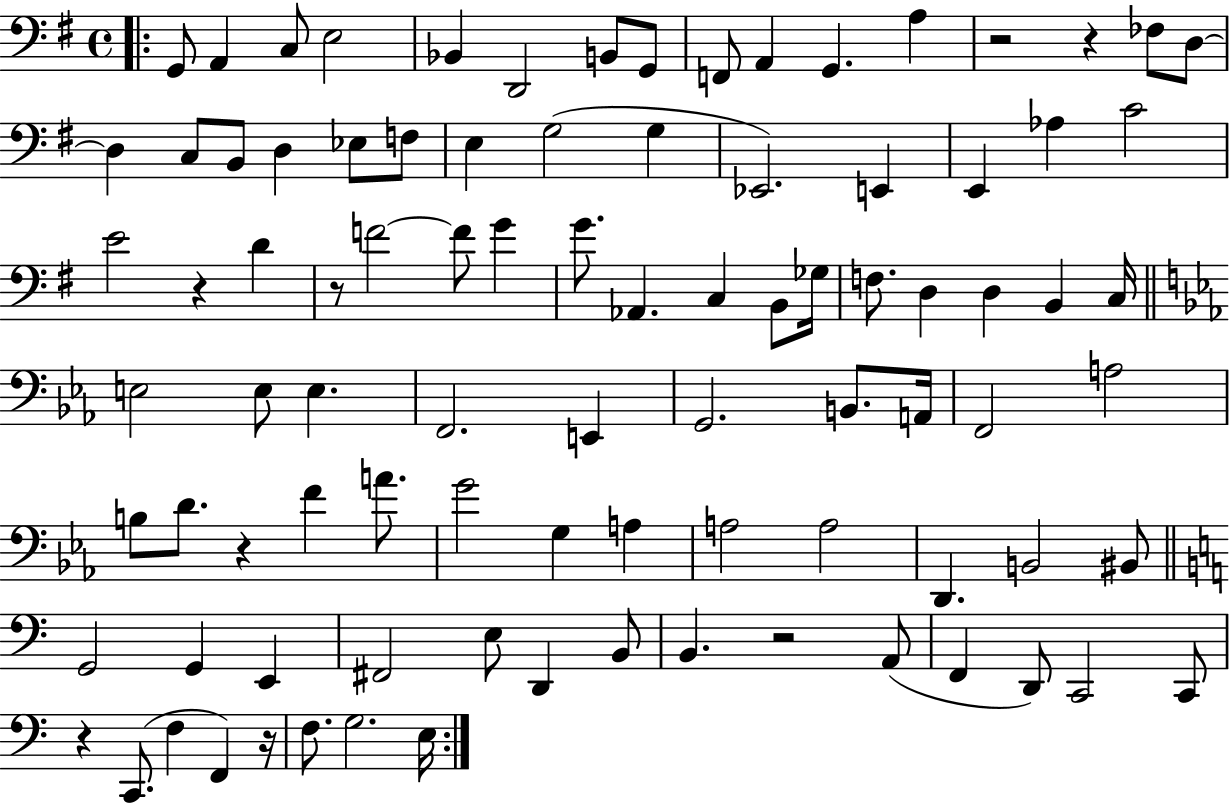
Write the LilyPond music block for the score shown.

{
  \clef bass
  \time 4/4
  \defaultTimeSignature
  \key g \major
  \repeat volta 2 { \bar ".|:" g,8 a,4 c8 e2 | bes,4 d,2 b,8 g,8 | f,8 a,4 g,4. a4 | r2 r4 fes8 d8~ | \break d4 c8 b,8 d4 ees8 f8 | e4 g2( g4 | ees,2.) e,4 | e,4 aes4 c'2 | \break e'2 r4 d'4 | r8 f'2~ f'8 g'4 | g'8. aes,4. c4 b,8 ges16 | f8. d4 d4 b,4 c16 | \break \bar "||" \break \key ees \major e2 e8 e4. | f,2. e,4 | g,2. b,8. a,16 | f,2 a2 | \break b8 d'8. r4 f'4 a'8. | g'2 g4 a4 | a2 a2 | d,4. b,2 bis,8 | \break \bar "||" \break \key c \major g,2 g,4 e,4 | fis,2 e8 d,4 b,8 | b,4. r2 a,8( | f,4 d,8) c,2 c,8 | \break r4 c,8.( f4 f,4) r16 | f8. g2. e16 | }
}